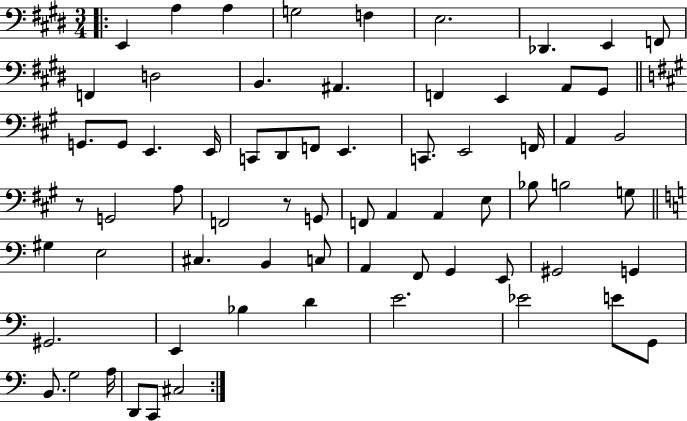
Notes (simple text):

E2/q A3/q A3/q G3/h F3/q E3/h. Db2/q. E2/q F2/e F2/q D3/h B2/q. A#2/q. F2/q E2/q A2/e G#2/e G2/e. G2/e E2/q. E2/s C2/e D2/e F2/e E2/q. C2/e. E2/h F2/s A2/q B2/h R/e G2/h A3/e F2/h R/e G2/e F2/e A2/q A2/q E3/e Bb3/e B3/h G3/e G#3/q E3/h C#3/q. B2/q C3/e A2/q F2/e G2/q E2/e G#2/h G2/q G#2/h. E2/q Bb3/q D4/q E4/h. Eb4/h E4/e G2/e B2/e. G3/h A3/s D2/e C2/e C#3/h